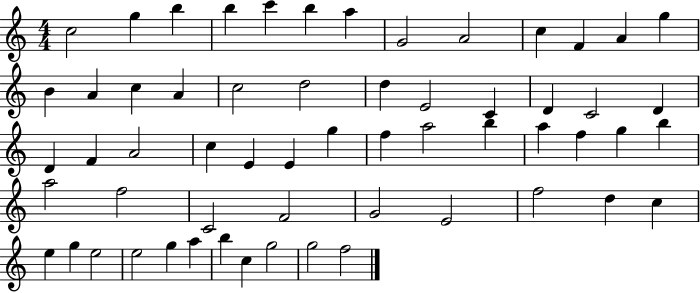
{
  \clef treble
  \numericTimeSignature
  \time 4/4
  \key c \major
  c''2 g''4 b''4 | b''4 c'''4 b''4 a''4 | g'2 a'2 | c''4 f'4 a'4 g''4 | \break b'4 a'4 c''4 a'4 | c''2 d''2 | d''4 e'2 c'4 | d'4 c'2 d'4 | \break d'4 f'4 a'2 | c''4 e'4 e'4 g''4 | f''4 a''2 b''4 | a''4 f''4 g''4 b''4 | \break a''2 f''2 | c'2 f'2 | g'2 e'2 | f''2 d''4 c''4 | \break e''4 g''4 e''2 | e''2 g''4 a''4 | b''4 c''4 g''2 | g''2 f''2 | \break \bar "|."
}